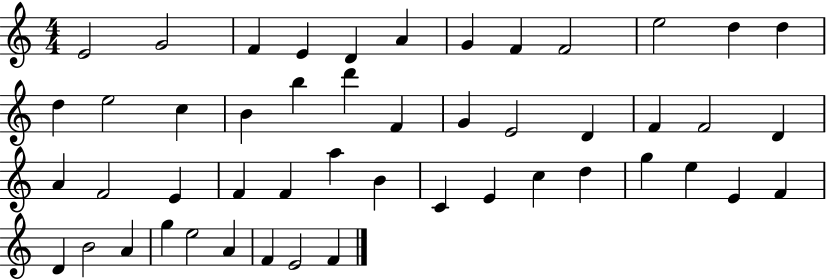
E4/h G4/h F4/q E4/q D4/q A4/q G4/q F4/q F4/h E5/h D5/q D5/q D5/q E5/h C5/q B4/q B5/q D6/q F4/q G4/q E4/h D4/q F4/q F4/h D4/q A4/q F4/h E4/q F4/q F4/q A5/q B4/q C4/q E4/q C5/q D5/q G5/q E5/q E4/q F4/q D4/q B4/h A4/q G5/q E5/h A4/q F4/q E4/h F4/q